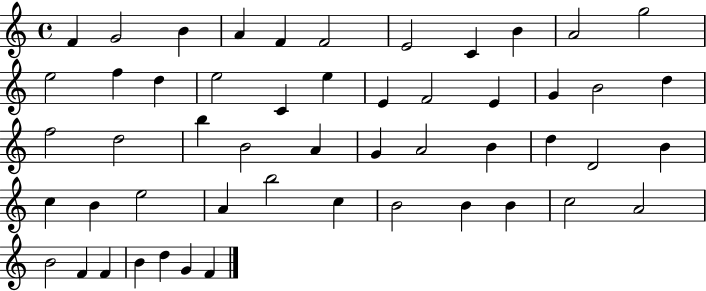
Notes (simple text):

F4/q G4/h B4/q A4/q F4/q F4/h E4/h C4/q B4/q A4/h G5/h E5/h F5/q D5/q E5/h C4/q E5/q E4/q F4/h E4/q G4/q B4/h D5/q F5/h D5/h B5/q B4/h A4/q G4/q A4/h B4/q D5/q D4/h B4/q C5/q B4/q E5/h A4/q B5/h C5/q B4/h B4/q B4/q C5/h A4/h B4/h F4/q F4/q B4/q D5/q G4/q F4/q